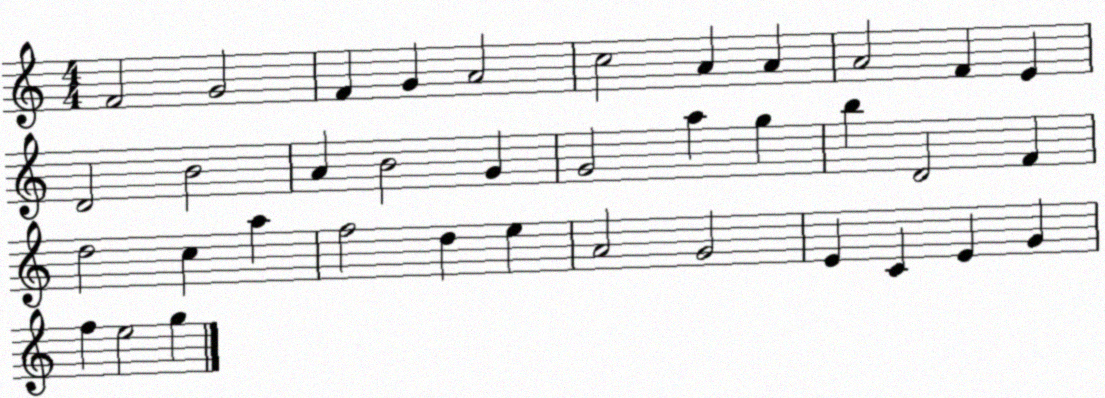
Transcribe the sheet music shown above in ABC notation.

X:1
T:
M:4/4
L:1/8
K:C
F4 G4 | F2 G2 A4 | c4 A2 A2 | A4 F2 E2 |
D4 B4 | A2 B4 G2 | G4 a2 g2 | b2 D4 F2 |
d4 c2 a2 | f4 d2 e2 | A4 G4 | E2 C2 E2 G2 |
f2 e4 g2 |]